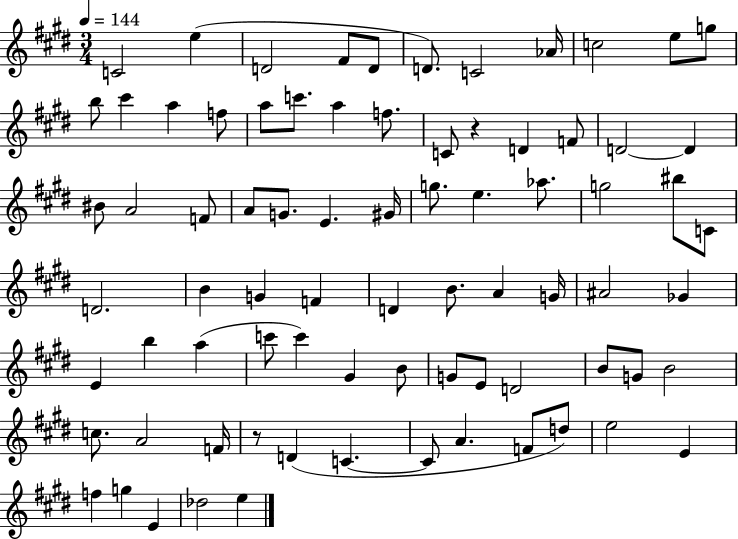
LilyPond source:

{
  \clef treble
  \numericTimeSignature
  \time 3/4
  \key e \major
  \tempo 4 = 144
  c'2 e''4( | d'2 fis'8 d'8 | d'8.) c'2 aes'16 | c''2 e''8 g''8 | \break b''8 cis'''4 a''4 f''8 | a''8 c'''8. a''4 f''8. | c'8 r4 d'4 f'8 | d'2~ d'4 | \break bis'8 a'2 f'8 | a'8 g'8. e'4. gis'16 | g''8. e''4. aes''8. | g''2 bis''8 c'8 | \break d'2. | b'4 g'4 f'4 | d'4 b'8. a'4 g'16 | ais'2 ges'4 | \break e'4 b''4 a''4( | c'''8 c'''4) gis'4 b'8 | g'8 e'8 d'2 | b'8 g'8 b'2 | \break c''8. a'2 f'16 | r8 d'4( c'4.~ | c'8 a'4. f'8 d''8) | e''2 e'4 | \break f''4 g''4 e'4 | des''2 e''4 | \bar "|."
}